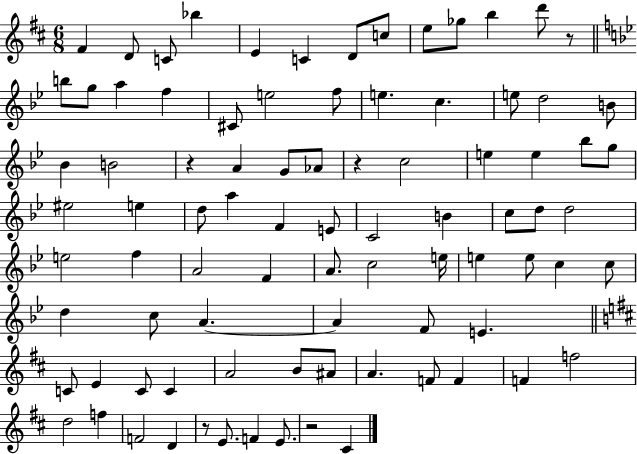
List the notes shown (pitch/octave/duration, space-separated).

F#4/q D4/e C4/e Bb5/q E4/q C4/q D4/e C5/e E5/e Gb5/e B5/q D6/e R/e B5/e G5/e A5/q F5/q C#4/e E5/h F5/e E5/q. C5/q. E5/e D5/h B4/e Bb4/q B4/h R/q A4/q G4/e Ab4/e R/q C5/h E5/q E5/q Bb5/e G5/e E#5/h E5/q D5/e A5/q F4/q E4/e C4/h B4/q C5/e D5/e D5/h E5/h F5/q A4/h F4/q A4/e. C5/h E5/s E5/q E5/e C5/q C5/e D5/q C5/e A4/q. A4/q F4/e E4/q. C4/e E4/q C4/e C4/q A4/h B4/e A#4/e A4/q. F4/e F4/q F4/q F5/h D5/h F5/q F4/h D4/q R/e E4/e. F4/q E4/e. R/h C#4/q